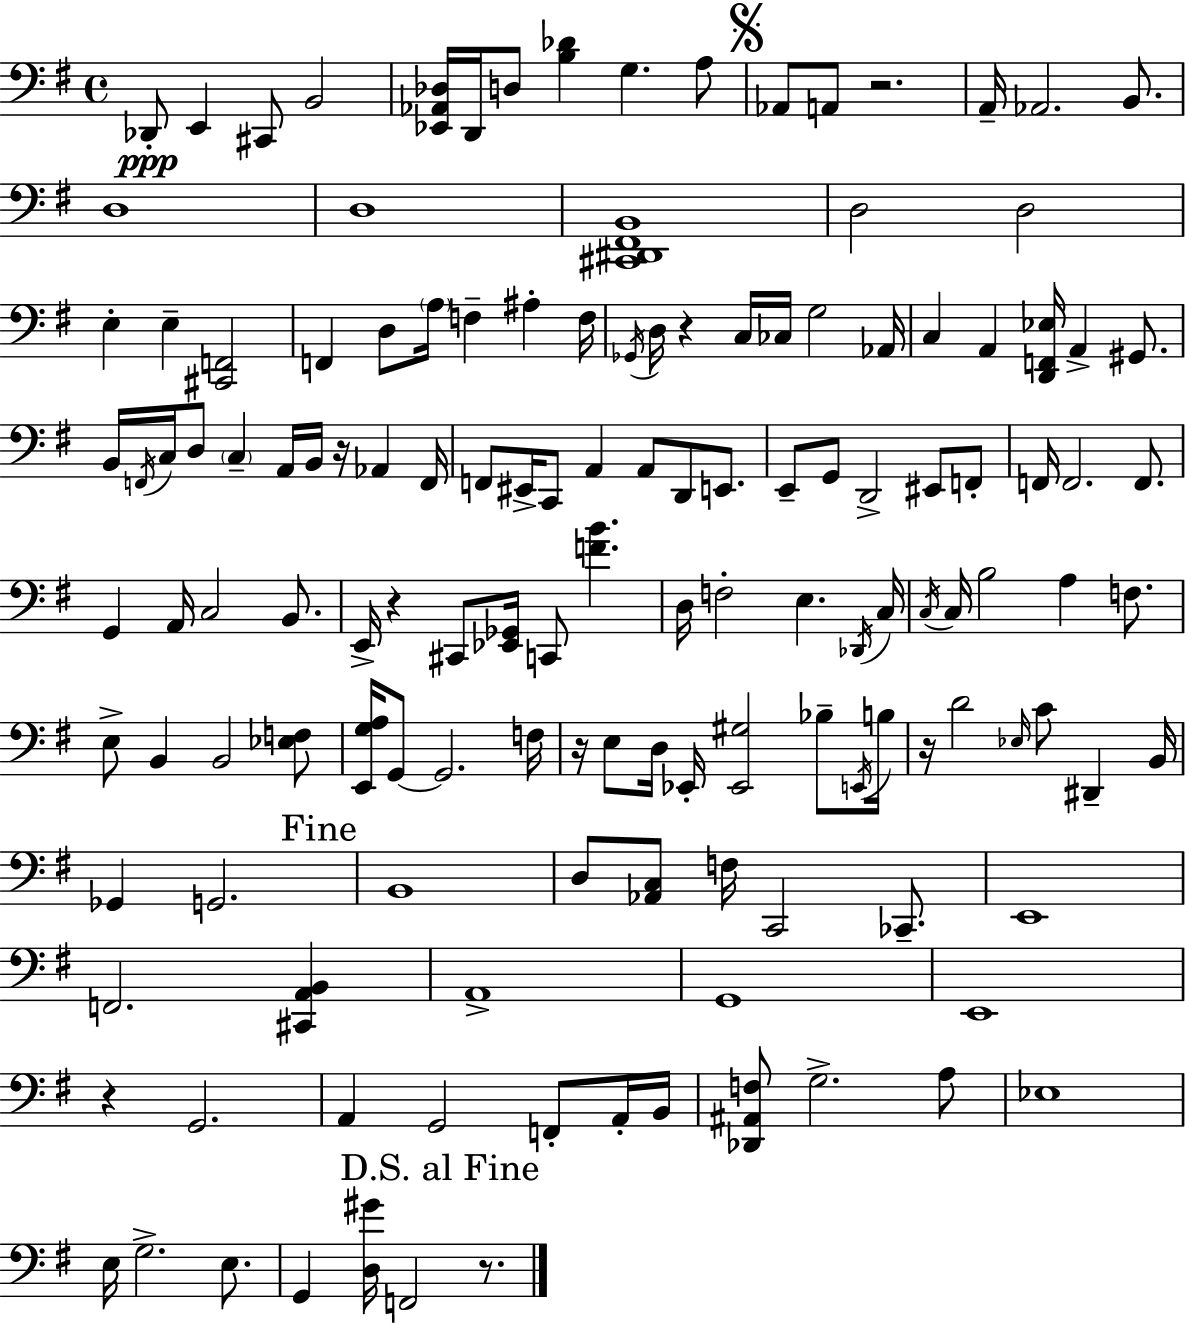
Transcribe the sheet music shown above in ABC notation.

X:1
T:
M:C
L:1/8
K:G clef=bass
!ppp!._D,, E,,2 ^C,, B,,4 | [_E,,_A,,_D,]/2 =D,,/2 =D, [B,_D]2 G,3 =A, !segno!| _A,, =A,, z6 | !tenuto!A,,/2 _A,,6 B,,3/2 |
D,8 | D,8 | [^C,,^D,,F,,B,,]8 | D,4 D,4 |
.E,2 !tenuto!E,2 [^C,,=F,,]4 | =F,,2 D, A,/2 !tenuto!=F,2 .^A,2 =F,/2 | {/_G,,/2} D,/2 z2 C,/2 _C,/2 =G,4 _A,,/2 | C,2 A,,2 [D,,=F,,_E,]/2 !accent!A,,2 ^G,,3/2 |
B,,/2 {/=F,,/2} C,/2 D, !tenuto!C,2 A,,/2 B,,/2 z/2 _A,,2 =F,,/2 | =F,, !accent!^E,,/2 C,, A,,2 A,, D,, =E,,3/2 | !tenuto!E,, G,, !accent!D,,4 ^E,, .=F,, | =F,,/2 =F,,6 =F,,3/2 |
G,,2 A,,/2 C,4 B,,3/2 | !accent!E,,/2 z2 ^C,, [_E,,_G,,]/2 =C,, [=FB]3 | D,/2 .=F,4 E,3 {/_D,,/2} C,/2 | {/C,/2} C,/2 B,4 A,2 =F,3/2 |
!accent!E, B,,2 B,,4 [_E,=F,] | [E,,G,A,]/2 G,,- G,,6 =F,/2 | z/2 E, D,/2 ._E,,/2 [_E,,^G,]4 !tenuto!_B, {/=E,,/2} =B,/2 | z/2 D4 {_E,/2} C !tenuto!^D,,2 B,,/2 |
_G,,2 =G,,6 "^Fine"| B,,8 | D, [_A,,C,] =F,/2 C,,4 !tenuto!_C,,3/2 | E,,8 |
=F,,6 [^C,,A,,B,,]2 | !accent!A,,8 | G,,8 | E,,8 |
z2 G,,6 | A,,2 G,,4 .=F,, .A,,/2 B,,/2 | [_D,,^A,,=F,] !accent!G,6 =A, | _E,8 |
E,/2 !accent!G,6 E,3/2 | G,,2 [D,^G]/2 =F,,4 z3/2 "^D.S. al Fine"|]